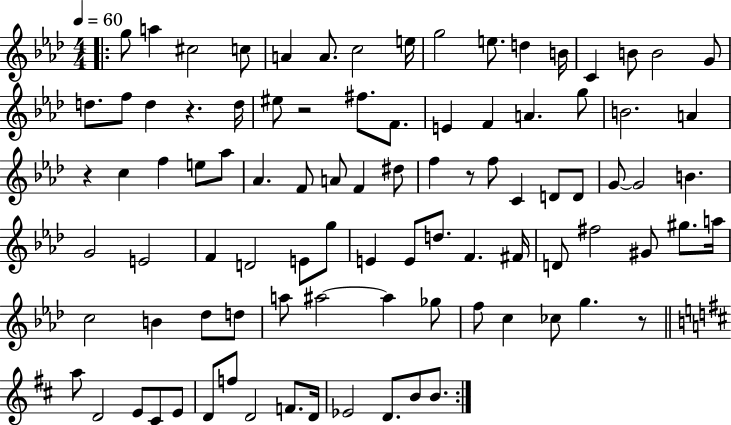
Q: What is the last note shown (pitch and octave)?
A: B4